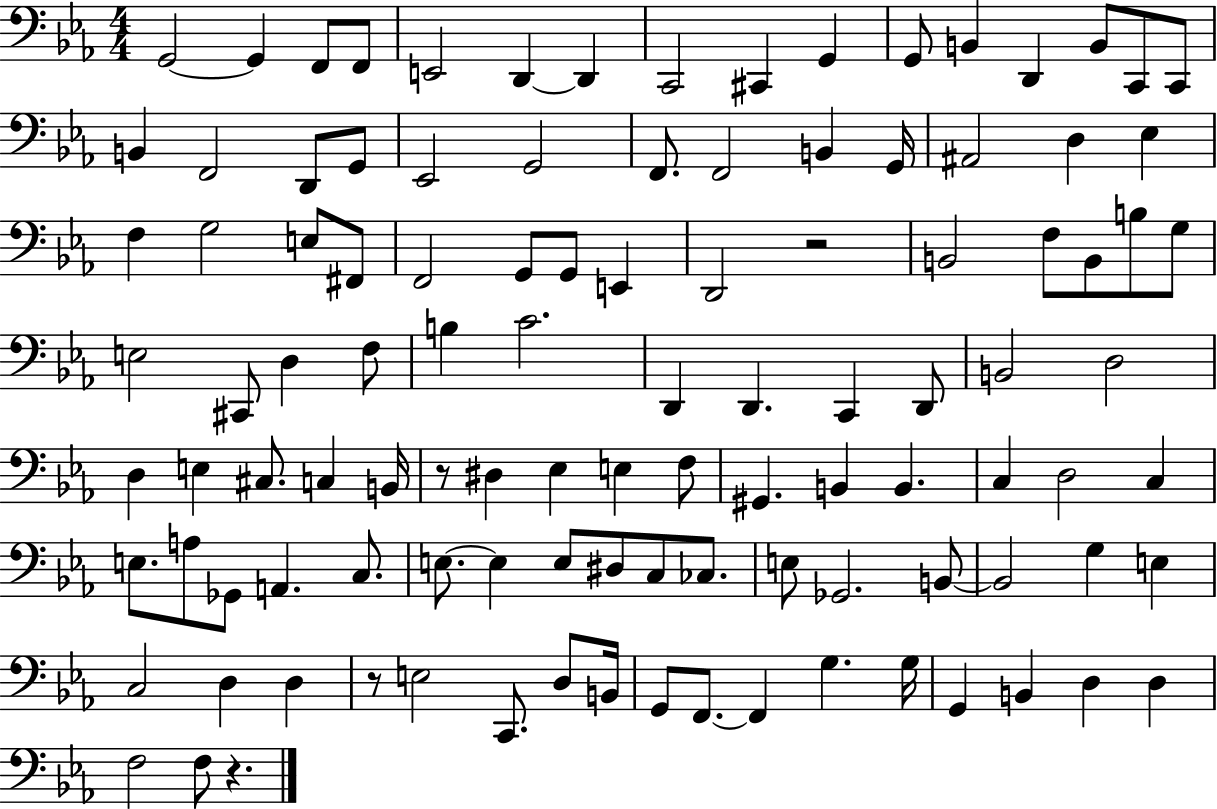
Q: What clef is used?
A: bass